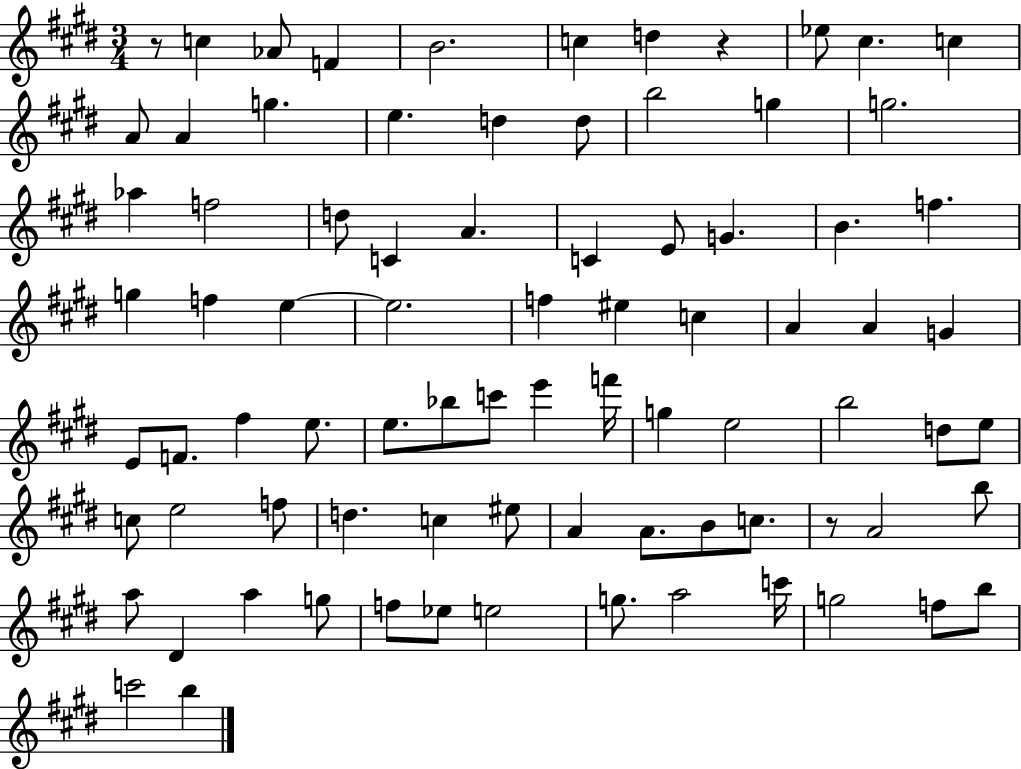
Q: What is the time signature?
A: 3/4